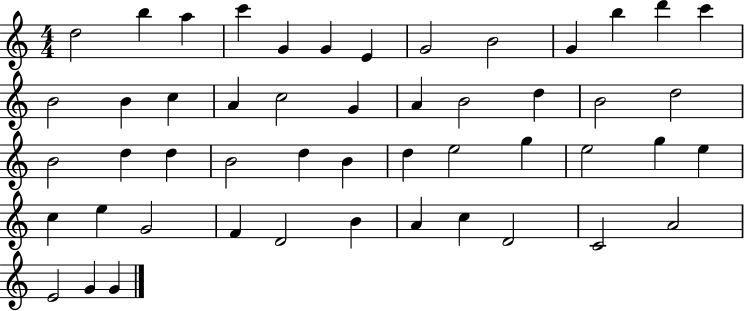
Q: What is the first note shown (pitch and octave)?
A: D5